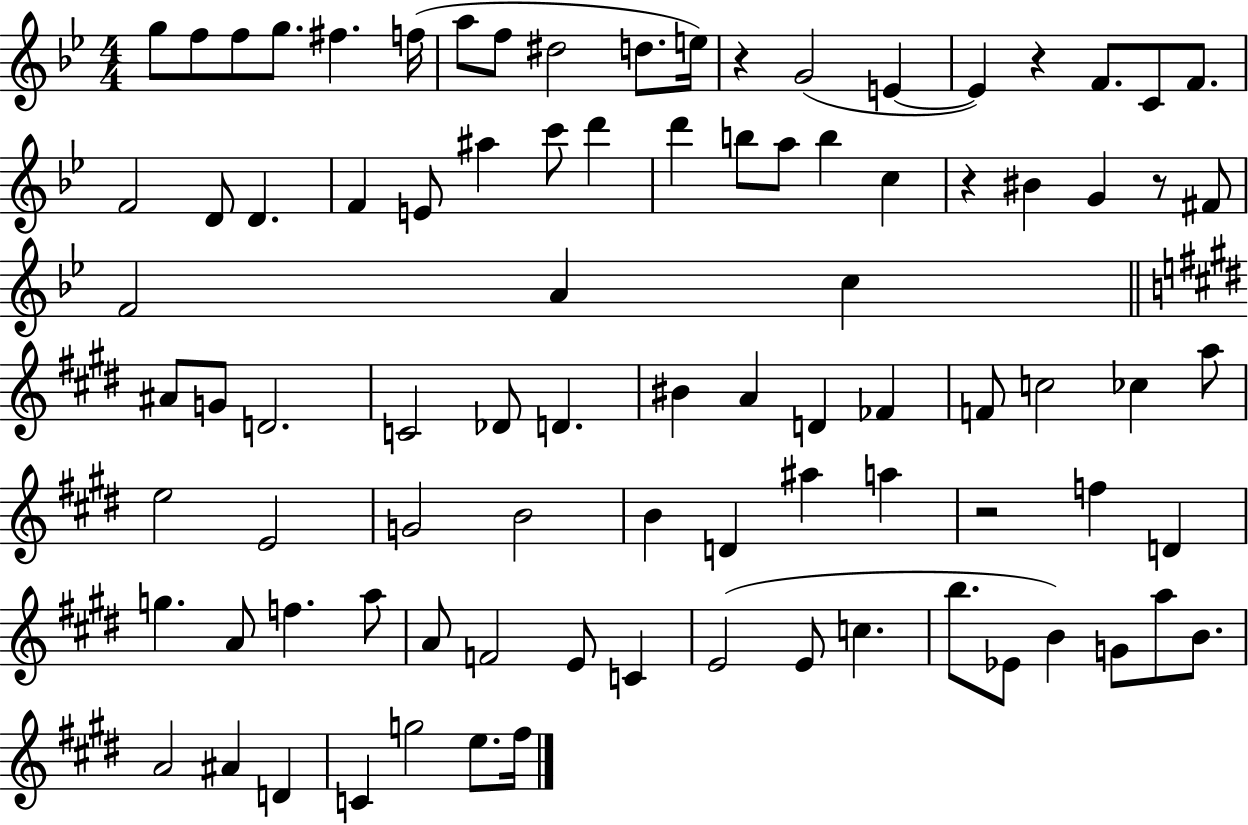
G5/e F5/e F5/e G5/e. F#5/q. F5/s A5/e F5/e D#5/h D5/e. E5/s R/q G4/h E4/q E4/q R/q F4/e. C4/e F4/e. F4/h D4/e D4/q. F4/q E4/e A#5/q C6/e D6/q D6/q B5/e A5/e B5/q C5/q R/q B#4/q G4/q R/e F#4/e F4/h A4/q C5/q A#4/e G4/e D4/h. C4/h Db4/e D4/q. B#4/q A4/q D4/q Fb4/q F4/e C5/h Cb5/q A5/e E5/h E4/h G4/h B4/h B4/q D4/q A#5/q A5/q R/h F5/q D4/q G5/q. A4/e F5/q. A5/e A4/e F4/h E4/e C4/q E4/h E4/e C5/q. B5/e. Eb4/e B4/q G4/e A5/e B4/e. A4/h A#4/q D4/q C4/q G5/h E5/e. F#5/s